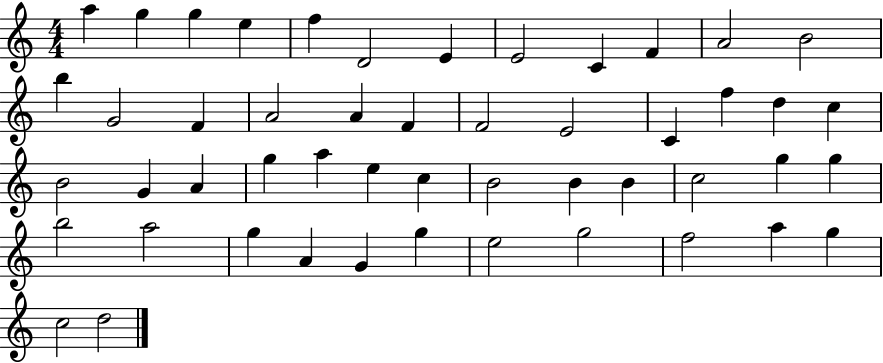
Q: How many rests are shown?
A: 0